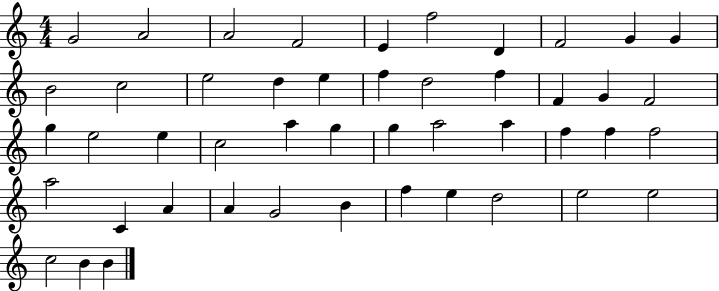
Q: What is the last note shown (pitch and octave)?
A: B4